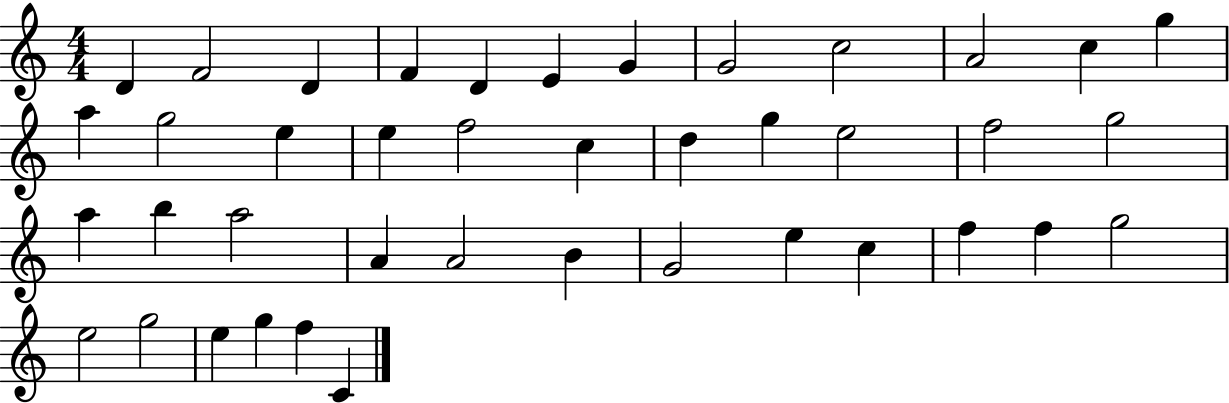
X:1
T:
M:4/4
L:1/8
K:C
D2 F4 D2 | F2 D2 E2 G2 | G4 c4 | A4 c2 g2 |
a2 g4 e2 | e2 f4 c2 | d2 g2 e4 | f4 g4 |
a2 b2 a4 | A2 A4 B2 | G4 e2 c2 | f2 f2 g4 |
e4 g4 | e2 g2 f2 C2 |]